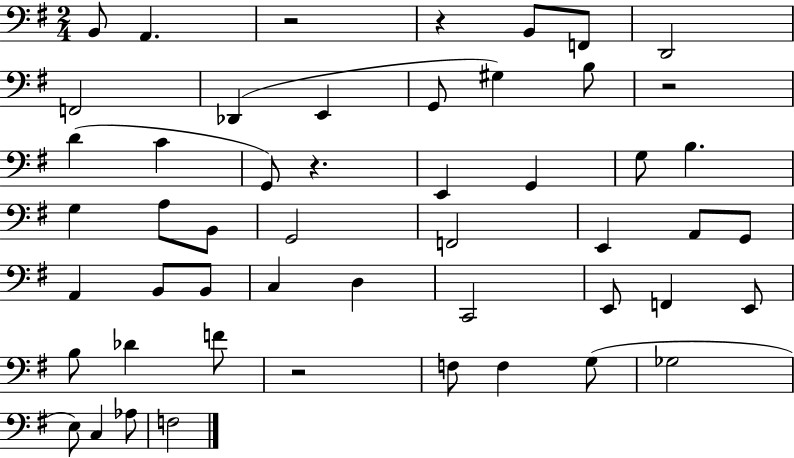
B2/e A2/q. R/h R/q B2/e F2/e D2/h F2/h Db2/q E2/q G2/e G#3/q B3/e R/h D4/q C4/q G2/e R/q. E2/q G2/q G3/e B3/q. G3/q A3/e B2/e G2/h F2/h E2/q A2/e G2/e A2/q B2/e B2/e C3/q D3/q C2/h E2/e F2/q E2/e B3/e Db4/q F4/e R/h F3/e F3/q G3/e Gb3/h E3/e C3/q Ab3/e F3/h